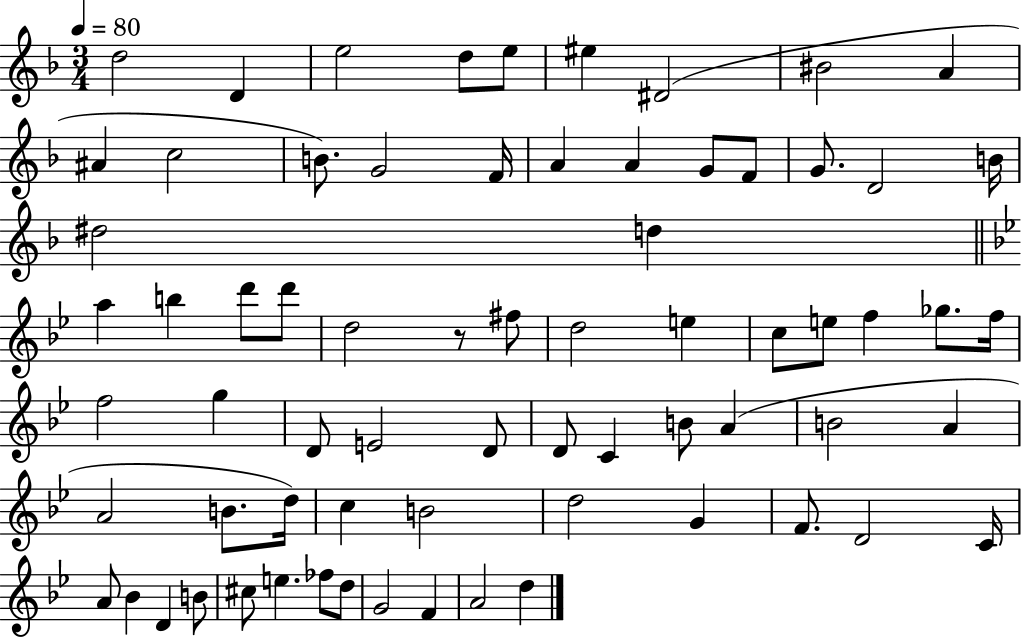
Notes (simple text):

D5/h D4/q E5/h D5/e E5/e E#5/q D#4/h B#4/h A4/q A#4/q C5/h B4/e. G4/h F4/s A4/q A4/q G4/e F4/e G4/e. D4/h B4/s D#5/h D5/q A5/q B5/q D6/e D6/e D5/h R/e F#5/e D5/h E5/q C5/e E5/e F5/q Gb5/e. F5/s F5/h G5/q D4/e E4/h D4/e D4/e C4/q B4/e A4/q B4/h A4/q A4/h B4/e. D5/s C5/q B4/h D5/h G4/q F4/e. D4/h C4/s A4/e Bb4/q D4/q B4/e C#5/e E5/q. Fb5/e D5/e G4/h F4/q A4/h D5/q